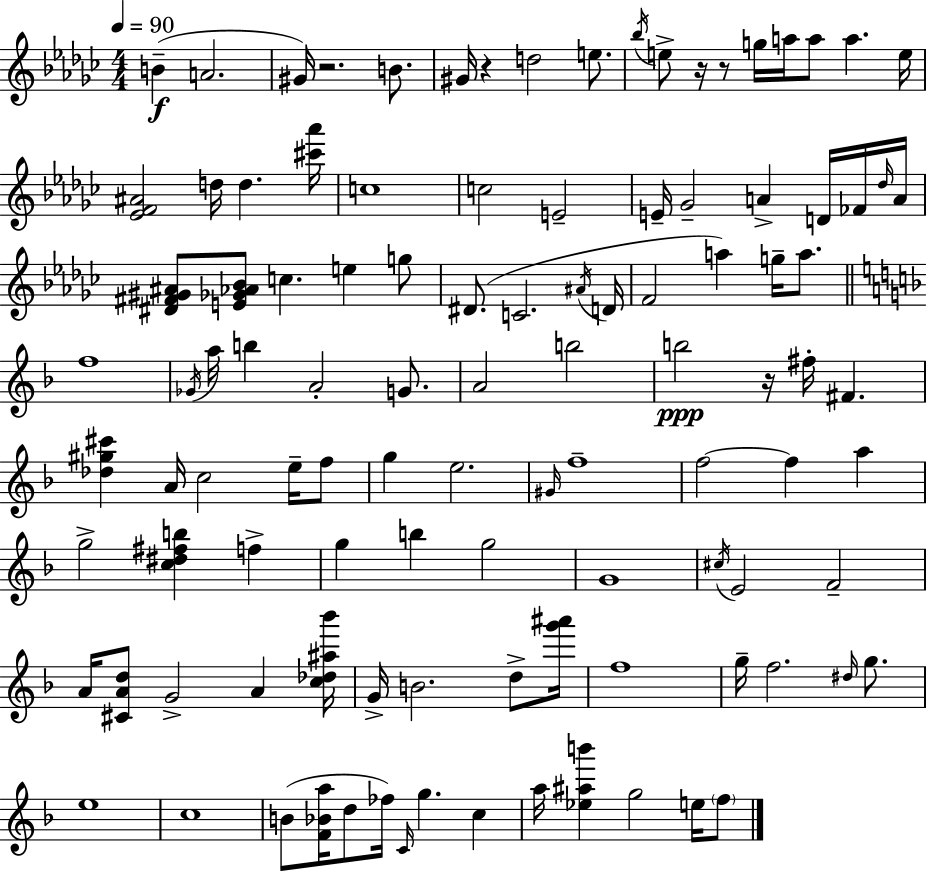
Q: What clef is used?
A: treble